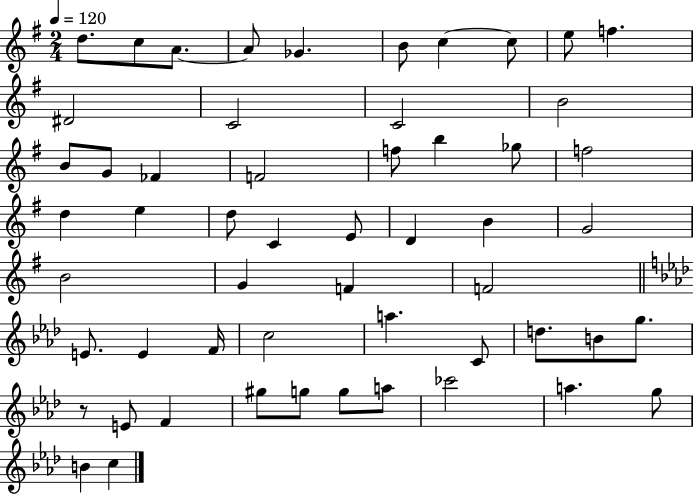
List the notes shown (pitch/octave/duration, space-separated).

D5/e. C5/e A4/e. A4/e Gb4/q. B4/e C5/q C5/e E5/e F5/q. D#4/h C4/h C4/h B4/h B4/e G4/e Fb4/q F4/h F5/e B5/q Gb5/e F5/h D5/q E5/q D5/e C4/q E4/e D4/q B4/q G4/h B4/h G4/q F4/q F4/h E4/e. E4/q F4/s C5/h A5/q. C4/e D5/e. B4/e G5/e. R/e E4/e F4/q G#5/e G5/e G5/e A5/e Cb6/h A5/q. G5/e B4/q C5/q